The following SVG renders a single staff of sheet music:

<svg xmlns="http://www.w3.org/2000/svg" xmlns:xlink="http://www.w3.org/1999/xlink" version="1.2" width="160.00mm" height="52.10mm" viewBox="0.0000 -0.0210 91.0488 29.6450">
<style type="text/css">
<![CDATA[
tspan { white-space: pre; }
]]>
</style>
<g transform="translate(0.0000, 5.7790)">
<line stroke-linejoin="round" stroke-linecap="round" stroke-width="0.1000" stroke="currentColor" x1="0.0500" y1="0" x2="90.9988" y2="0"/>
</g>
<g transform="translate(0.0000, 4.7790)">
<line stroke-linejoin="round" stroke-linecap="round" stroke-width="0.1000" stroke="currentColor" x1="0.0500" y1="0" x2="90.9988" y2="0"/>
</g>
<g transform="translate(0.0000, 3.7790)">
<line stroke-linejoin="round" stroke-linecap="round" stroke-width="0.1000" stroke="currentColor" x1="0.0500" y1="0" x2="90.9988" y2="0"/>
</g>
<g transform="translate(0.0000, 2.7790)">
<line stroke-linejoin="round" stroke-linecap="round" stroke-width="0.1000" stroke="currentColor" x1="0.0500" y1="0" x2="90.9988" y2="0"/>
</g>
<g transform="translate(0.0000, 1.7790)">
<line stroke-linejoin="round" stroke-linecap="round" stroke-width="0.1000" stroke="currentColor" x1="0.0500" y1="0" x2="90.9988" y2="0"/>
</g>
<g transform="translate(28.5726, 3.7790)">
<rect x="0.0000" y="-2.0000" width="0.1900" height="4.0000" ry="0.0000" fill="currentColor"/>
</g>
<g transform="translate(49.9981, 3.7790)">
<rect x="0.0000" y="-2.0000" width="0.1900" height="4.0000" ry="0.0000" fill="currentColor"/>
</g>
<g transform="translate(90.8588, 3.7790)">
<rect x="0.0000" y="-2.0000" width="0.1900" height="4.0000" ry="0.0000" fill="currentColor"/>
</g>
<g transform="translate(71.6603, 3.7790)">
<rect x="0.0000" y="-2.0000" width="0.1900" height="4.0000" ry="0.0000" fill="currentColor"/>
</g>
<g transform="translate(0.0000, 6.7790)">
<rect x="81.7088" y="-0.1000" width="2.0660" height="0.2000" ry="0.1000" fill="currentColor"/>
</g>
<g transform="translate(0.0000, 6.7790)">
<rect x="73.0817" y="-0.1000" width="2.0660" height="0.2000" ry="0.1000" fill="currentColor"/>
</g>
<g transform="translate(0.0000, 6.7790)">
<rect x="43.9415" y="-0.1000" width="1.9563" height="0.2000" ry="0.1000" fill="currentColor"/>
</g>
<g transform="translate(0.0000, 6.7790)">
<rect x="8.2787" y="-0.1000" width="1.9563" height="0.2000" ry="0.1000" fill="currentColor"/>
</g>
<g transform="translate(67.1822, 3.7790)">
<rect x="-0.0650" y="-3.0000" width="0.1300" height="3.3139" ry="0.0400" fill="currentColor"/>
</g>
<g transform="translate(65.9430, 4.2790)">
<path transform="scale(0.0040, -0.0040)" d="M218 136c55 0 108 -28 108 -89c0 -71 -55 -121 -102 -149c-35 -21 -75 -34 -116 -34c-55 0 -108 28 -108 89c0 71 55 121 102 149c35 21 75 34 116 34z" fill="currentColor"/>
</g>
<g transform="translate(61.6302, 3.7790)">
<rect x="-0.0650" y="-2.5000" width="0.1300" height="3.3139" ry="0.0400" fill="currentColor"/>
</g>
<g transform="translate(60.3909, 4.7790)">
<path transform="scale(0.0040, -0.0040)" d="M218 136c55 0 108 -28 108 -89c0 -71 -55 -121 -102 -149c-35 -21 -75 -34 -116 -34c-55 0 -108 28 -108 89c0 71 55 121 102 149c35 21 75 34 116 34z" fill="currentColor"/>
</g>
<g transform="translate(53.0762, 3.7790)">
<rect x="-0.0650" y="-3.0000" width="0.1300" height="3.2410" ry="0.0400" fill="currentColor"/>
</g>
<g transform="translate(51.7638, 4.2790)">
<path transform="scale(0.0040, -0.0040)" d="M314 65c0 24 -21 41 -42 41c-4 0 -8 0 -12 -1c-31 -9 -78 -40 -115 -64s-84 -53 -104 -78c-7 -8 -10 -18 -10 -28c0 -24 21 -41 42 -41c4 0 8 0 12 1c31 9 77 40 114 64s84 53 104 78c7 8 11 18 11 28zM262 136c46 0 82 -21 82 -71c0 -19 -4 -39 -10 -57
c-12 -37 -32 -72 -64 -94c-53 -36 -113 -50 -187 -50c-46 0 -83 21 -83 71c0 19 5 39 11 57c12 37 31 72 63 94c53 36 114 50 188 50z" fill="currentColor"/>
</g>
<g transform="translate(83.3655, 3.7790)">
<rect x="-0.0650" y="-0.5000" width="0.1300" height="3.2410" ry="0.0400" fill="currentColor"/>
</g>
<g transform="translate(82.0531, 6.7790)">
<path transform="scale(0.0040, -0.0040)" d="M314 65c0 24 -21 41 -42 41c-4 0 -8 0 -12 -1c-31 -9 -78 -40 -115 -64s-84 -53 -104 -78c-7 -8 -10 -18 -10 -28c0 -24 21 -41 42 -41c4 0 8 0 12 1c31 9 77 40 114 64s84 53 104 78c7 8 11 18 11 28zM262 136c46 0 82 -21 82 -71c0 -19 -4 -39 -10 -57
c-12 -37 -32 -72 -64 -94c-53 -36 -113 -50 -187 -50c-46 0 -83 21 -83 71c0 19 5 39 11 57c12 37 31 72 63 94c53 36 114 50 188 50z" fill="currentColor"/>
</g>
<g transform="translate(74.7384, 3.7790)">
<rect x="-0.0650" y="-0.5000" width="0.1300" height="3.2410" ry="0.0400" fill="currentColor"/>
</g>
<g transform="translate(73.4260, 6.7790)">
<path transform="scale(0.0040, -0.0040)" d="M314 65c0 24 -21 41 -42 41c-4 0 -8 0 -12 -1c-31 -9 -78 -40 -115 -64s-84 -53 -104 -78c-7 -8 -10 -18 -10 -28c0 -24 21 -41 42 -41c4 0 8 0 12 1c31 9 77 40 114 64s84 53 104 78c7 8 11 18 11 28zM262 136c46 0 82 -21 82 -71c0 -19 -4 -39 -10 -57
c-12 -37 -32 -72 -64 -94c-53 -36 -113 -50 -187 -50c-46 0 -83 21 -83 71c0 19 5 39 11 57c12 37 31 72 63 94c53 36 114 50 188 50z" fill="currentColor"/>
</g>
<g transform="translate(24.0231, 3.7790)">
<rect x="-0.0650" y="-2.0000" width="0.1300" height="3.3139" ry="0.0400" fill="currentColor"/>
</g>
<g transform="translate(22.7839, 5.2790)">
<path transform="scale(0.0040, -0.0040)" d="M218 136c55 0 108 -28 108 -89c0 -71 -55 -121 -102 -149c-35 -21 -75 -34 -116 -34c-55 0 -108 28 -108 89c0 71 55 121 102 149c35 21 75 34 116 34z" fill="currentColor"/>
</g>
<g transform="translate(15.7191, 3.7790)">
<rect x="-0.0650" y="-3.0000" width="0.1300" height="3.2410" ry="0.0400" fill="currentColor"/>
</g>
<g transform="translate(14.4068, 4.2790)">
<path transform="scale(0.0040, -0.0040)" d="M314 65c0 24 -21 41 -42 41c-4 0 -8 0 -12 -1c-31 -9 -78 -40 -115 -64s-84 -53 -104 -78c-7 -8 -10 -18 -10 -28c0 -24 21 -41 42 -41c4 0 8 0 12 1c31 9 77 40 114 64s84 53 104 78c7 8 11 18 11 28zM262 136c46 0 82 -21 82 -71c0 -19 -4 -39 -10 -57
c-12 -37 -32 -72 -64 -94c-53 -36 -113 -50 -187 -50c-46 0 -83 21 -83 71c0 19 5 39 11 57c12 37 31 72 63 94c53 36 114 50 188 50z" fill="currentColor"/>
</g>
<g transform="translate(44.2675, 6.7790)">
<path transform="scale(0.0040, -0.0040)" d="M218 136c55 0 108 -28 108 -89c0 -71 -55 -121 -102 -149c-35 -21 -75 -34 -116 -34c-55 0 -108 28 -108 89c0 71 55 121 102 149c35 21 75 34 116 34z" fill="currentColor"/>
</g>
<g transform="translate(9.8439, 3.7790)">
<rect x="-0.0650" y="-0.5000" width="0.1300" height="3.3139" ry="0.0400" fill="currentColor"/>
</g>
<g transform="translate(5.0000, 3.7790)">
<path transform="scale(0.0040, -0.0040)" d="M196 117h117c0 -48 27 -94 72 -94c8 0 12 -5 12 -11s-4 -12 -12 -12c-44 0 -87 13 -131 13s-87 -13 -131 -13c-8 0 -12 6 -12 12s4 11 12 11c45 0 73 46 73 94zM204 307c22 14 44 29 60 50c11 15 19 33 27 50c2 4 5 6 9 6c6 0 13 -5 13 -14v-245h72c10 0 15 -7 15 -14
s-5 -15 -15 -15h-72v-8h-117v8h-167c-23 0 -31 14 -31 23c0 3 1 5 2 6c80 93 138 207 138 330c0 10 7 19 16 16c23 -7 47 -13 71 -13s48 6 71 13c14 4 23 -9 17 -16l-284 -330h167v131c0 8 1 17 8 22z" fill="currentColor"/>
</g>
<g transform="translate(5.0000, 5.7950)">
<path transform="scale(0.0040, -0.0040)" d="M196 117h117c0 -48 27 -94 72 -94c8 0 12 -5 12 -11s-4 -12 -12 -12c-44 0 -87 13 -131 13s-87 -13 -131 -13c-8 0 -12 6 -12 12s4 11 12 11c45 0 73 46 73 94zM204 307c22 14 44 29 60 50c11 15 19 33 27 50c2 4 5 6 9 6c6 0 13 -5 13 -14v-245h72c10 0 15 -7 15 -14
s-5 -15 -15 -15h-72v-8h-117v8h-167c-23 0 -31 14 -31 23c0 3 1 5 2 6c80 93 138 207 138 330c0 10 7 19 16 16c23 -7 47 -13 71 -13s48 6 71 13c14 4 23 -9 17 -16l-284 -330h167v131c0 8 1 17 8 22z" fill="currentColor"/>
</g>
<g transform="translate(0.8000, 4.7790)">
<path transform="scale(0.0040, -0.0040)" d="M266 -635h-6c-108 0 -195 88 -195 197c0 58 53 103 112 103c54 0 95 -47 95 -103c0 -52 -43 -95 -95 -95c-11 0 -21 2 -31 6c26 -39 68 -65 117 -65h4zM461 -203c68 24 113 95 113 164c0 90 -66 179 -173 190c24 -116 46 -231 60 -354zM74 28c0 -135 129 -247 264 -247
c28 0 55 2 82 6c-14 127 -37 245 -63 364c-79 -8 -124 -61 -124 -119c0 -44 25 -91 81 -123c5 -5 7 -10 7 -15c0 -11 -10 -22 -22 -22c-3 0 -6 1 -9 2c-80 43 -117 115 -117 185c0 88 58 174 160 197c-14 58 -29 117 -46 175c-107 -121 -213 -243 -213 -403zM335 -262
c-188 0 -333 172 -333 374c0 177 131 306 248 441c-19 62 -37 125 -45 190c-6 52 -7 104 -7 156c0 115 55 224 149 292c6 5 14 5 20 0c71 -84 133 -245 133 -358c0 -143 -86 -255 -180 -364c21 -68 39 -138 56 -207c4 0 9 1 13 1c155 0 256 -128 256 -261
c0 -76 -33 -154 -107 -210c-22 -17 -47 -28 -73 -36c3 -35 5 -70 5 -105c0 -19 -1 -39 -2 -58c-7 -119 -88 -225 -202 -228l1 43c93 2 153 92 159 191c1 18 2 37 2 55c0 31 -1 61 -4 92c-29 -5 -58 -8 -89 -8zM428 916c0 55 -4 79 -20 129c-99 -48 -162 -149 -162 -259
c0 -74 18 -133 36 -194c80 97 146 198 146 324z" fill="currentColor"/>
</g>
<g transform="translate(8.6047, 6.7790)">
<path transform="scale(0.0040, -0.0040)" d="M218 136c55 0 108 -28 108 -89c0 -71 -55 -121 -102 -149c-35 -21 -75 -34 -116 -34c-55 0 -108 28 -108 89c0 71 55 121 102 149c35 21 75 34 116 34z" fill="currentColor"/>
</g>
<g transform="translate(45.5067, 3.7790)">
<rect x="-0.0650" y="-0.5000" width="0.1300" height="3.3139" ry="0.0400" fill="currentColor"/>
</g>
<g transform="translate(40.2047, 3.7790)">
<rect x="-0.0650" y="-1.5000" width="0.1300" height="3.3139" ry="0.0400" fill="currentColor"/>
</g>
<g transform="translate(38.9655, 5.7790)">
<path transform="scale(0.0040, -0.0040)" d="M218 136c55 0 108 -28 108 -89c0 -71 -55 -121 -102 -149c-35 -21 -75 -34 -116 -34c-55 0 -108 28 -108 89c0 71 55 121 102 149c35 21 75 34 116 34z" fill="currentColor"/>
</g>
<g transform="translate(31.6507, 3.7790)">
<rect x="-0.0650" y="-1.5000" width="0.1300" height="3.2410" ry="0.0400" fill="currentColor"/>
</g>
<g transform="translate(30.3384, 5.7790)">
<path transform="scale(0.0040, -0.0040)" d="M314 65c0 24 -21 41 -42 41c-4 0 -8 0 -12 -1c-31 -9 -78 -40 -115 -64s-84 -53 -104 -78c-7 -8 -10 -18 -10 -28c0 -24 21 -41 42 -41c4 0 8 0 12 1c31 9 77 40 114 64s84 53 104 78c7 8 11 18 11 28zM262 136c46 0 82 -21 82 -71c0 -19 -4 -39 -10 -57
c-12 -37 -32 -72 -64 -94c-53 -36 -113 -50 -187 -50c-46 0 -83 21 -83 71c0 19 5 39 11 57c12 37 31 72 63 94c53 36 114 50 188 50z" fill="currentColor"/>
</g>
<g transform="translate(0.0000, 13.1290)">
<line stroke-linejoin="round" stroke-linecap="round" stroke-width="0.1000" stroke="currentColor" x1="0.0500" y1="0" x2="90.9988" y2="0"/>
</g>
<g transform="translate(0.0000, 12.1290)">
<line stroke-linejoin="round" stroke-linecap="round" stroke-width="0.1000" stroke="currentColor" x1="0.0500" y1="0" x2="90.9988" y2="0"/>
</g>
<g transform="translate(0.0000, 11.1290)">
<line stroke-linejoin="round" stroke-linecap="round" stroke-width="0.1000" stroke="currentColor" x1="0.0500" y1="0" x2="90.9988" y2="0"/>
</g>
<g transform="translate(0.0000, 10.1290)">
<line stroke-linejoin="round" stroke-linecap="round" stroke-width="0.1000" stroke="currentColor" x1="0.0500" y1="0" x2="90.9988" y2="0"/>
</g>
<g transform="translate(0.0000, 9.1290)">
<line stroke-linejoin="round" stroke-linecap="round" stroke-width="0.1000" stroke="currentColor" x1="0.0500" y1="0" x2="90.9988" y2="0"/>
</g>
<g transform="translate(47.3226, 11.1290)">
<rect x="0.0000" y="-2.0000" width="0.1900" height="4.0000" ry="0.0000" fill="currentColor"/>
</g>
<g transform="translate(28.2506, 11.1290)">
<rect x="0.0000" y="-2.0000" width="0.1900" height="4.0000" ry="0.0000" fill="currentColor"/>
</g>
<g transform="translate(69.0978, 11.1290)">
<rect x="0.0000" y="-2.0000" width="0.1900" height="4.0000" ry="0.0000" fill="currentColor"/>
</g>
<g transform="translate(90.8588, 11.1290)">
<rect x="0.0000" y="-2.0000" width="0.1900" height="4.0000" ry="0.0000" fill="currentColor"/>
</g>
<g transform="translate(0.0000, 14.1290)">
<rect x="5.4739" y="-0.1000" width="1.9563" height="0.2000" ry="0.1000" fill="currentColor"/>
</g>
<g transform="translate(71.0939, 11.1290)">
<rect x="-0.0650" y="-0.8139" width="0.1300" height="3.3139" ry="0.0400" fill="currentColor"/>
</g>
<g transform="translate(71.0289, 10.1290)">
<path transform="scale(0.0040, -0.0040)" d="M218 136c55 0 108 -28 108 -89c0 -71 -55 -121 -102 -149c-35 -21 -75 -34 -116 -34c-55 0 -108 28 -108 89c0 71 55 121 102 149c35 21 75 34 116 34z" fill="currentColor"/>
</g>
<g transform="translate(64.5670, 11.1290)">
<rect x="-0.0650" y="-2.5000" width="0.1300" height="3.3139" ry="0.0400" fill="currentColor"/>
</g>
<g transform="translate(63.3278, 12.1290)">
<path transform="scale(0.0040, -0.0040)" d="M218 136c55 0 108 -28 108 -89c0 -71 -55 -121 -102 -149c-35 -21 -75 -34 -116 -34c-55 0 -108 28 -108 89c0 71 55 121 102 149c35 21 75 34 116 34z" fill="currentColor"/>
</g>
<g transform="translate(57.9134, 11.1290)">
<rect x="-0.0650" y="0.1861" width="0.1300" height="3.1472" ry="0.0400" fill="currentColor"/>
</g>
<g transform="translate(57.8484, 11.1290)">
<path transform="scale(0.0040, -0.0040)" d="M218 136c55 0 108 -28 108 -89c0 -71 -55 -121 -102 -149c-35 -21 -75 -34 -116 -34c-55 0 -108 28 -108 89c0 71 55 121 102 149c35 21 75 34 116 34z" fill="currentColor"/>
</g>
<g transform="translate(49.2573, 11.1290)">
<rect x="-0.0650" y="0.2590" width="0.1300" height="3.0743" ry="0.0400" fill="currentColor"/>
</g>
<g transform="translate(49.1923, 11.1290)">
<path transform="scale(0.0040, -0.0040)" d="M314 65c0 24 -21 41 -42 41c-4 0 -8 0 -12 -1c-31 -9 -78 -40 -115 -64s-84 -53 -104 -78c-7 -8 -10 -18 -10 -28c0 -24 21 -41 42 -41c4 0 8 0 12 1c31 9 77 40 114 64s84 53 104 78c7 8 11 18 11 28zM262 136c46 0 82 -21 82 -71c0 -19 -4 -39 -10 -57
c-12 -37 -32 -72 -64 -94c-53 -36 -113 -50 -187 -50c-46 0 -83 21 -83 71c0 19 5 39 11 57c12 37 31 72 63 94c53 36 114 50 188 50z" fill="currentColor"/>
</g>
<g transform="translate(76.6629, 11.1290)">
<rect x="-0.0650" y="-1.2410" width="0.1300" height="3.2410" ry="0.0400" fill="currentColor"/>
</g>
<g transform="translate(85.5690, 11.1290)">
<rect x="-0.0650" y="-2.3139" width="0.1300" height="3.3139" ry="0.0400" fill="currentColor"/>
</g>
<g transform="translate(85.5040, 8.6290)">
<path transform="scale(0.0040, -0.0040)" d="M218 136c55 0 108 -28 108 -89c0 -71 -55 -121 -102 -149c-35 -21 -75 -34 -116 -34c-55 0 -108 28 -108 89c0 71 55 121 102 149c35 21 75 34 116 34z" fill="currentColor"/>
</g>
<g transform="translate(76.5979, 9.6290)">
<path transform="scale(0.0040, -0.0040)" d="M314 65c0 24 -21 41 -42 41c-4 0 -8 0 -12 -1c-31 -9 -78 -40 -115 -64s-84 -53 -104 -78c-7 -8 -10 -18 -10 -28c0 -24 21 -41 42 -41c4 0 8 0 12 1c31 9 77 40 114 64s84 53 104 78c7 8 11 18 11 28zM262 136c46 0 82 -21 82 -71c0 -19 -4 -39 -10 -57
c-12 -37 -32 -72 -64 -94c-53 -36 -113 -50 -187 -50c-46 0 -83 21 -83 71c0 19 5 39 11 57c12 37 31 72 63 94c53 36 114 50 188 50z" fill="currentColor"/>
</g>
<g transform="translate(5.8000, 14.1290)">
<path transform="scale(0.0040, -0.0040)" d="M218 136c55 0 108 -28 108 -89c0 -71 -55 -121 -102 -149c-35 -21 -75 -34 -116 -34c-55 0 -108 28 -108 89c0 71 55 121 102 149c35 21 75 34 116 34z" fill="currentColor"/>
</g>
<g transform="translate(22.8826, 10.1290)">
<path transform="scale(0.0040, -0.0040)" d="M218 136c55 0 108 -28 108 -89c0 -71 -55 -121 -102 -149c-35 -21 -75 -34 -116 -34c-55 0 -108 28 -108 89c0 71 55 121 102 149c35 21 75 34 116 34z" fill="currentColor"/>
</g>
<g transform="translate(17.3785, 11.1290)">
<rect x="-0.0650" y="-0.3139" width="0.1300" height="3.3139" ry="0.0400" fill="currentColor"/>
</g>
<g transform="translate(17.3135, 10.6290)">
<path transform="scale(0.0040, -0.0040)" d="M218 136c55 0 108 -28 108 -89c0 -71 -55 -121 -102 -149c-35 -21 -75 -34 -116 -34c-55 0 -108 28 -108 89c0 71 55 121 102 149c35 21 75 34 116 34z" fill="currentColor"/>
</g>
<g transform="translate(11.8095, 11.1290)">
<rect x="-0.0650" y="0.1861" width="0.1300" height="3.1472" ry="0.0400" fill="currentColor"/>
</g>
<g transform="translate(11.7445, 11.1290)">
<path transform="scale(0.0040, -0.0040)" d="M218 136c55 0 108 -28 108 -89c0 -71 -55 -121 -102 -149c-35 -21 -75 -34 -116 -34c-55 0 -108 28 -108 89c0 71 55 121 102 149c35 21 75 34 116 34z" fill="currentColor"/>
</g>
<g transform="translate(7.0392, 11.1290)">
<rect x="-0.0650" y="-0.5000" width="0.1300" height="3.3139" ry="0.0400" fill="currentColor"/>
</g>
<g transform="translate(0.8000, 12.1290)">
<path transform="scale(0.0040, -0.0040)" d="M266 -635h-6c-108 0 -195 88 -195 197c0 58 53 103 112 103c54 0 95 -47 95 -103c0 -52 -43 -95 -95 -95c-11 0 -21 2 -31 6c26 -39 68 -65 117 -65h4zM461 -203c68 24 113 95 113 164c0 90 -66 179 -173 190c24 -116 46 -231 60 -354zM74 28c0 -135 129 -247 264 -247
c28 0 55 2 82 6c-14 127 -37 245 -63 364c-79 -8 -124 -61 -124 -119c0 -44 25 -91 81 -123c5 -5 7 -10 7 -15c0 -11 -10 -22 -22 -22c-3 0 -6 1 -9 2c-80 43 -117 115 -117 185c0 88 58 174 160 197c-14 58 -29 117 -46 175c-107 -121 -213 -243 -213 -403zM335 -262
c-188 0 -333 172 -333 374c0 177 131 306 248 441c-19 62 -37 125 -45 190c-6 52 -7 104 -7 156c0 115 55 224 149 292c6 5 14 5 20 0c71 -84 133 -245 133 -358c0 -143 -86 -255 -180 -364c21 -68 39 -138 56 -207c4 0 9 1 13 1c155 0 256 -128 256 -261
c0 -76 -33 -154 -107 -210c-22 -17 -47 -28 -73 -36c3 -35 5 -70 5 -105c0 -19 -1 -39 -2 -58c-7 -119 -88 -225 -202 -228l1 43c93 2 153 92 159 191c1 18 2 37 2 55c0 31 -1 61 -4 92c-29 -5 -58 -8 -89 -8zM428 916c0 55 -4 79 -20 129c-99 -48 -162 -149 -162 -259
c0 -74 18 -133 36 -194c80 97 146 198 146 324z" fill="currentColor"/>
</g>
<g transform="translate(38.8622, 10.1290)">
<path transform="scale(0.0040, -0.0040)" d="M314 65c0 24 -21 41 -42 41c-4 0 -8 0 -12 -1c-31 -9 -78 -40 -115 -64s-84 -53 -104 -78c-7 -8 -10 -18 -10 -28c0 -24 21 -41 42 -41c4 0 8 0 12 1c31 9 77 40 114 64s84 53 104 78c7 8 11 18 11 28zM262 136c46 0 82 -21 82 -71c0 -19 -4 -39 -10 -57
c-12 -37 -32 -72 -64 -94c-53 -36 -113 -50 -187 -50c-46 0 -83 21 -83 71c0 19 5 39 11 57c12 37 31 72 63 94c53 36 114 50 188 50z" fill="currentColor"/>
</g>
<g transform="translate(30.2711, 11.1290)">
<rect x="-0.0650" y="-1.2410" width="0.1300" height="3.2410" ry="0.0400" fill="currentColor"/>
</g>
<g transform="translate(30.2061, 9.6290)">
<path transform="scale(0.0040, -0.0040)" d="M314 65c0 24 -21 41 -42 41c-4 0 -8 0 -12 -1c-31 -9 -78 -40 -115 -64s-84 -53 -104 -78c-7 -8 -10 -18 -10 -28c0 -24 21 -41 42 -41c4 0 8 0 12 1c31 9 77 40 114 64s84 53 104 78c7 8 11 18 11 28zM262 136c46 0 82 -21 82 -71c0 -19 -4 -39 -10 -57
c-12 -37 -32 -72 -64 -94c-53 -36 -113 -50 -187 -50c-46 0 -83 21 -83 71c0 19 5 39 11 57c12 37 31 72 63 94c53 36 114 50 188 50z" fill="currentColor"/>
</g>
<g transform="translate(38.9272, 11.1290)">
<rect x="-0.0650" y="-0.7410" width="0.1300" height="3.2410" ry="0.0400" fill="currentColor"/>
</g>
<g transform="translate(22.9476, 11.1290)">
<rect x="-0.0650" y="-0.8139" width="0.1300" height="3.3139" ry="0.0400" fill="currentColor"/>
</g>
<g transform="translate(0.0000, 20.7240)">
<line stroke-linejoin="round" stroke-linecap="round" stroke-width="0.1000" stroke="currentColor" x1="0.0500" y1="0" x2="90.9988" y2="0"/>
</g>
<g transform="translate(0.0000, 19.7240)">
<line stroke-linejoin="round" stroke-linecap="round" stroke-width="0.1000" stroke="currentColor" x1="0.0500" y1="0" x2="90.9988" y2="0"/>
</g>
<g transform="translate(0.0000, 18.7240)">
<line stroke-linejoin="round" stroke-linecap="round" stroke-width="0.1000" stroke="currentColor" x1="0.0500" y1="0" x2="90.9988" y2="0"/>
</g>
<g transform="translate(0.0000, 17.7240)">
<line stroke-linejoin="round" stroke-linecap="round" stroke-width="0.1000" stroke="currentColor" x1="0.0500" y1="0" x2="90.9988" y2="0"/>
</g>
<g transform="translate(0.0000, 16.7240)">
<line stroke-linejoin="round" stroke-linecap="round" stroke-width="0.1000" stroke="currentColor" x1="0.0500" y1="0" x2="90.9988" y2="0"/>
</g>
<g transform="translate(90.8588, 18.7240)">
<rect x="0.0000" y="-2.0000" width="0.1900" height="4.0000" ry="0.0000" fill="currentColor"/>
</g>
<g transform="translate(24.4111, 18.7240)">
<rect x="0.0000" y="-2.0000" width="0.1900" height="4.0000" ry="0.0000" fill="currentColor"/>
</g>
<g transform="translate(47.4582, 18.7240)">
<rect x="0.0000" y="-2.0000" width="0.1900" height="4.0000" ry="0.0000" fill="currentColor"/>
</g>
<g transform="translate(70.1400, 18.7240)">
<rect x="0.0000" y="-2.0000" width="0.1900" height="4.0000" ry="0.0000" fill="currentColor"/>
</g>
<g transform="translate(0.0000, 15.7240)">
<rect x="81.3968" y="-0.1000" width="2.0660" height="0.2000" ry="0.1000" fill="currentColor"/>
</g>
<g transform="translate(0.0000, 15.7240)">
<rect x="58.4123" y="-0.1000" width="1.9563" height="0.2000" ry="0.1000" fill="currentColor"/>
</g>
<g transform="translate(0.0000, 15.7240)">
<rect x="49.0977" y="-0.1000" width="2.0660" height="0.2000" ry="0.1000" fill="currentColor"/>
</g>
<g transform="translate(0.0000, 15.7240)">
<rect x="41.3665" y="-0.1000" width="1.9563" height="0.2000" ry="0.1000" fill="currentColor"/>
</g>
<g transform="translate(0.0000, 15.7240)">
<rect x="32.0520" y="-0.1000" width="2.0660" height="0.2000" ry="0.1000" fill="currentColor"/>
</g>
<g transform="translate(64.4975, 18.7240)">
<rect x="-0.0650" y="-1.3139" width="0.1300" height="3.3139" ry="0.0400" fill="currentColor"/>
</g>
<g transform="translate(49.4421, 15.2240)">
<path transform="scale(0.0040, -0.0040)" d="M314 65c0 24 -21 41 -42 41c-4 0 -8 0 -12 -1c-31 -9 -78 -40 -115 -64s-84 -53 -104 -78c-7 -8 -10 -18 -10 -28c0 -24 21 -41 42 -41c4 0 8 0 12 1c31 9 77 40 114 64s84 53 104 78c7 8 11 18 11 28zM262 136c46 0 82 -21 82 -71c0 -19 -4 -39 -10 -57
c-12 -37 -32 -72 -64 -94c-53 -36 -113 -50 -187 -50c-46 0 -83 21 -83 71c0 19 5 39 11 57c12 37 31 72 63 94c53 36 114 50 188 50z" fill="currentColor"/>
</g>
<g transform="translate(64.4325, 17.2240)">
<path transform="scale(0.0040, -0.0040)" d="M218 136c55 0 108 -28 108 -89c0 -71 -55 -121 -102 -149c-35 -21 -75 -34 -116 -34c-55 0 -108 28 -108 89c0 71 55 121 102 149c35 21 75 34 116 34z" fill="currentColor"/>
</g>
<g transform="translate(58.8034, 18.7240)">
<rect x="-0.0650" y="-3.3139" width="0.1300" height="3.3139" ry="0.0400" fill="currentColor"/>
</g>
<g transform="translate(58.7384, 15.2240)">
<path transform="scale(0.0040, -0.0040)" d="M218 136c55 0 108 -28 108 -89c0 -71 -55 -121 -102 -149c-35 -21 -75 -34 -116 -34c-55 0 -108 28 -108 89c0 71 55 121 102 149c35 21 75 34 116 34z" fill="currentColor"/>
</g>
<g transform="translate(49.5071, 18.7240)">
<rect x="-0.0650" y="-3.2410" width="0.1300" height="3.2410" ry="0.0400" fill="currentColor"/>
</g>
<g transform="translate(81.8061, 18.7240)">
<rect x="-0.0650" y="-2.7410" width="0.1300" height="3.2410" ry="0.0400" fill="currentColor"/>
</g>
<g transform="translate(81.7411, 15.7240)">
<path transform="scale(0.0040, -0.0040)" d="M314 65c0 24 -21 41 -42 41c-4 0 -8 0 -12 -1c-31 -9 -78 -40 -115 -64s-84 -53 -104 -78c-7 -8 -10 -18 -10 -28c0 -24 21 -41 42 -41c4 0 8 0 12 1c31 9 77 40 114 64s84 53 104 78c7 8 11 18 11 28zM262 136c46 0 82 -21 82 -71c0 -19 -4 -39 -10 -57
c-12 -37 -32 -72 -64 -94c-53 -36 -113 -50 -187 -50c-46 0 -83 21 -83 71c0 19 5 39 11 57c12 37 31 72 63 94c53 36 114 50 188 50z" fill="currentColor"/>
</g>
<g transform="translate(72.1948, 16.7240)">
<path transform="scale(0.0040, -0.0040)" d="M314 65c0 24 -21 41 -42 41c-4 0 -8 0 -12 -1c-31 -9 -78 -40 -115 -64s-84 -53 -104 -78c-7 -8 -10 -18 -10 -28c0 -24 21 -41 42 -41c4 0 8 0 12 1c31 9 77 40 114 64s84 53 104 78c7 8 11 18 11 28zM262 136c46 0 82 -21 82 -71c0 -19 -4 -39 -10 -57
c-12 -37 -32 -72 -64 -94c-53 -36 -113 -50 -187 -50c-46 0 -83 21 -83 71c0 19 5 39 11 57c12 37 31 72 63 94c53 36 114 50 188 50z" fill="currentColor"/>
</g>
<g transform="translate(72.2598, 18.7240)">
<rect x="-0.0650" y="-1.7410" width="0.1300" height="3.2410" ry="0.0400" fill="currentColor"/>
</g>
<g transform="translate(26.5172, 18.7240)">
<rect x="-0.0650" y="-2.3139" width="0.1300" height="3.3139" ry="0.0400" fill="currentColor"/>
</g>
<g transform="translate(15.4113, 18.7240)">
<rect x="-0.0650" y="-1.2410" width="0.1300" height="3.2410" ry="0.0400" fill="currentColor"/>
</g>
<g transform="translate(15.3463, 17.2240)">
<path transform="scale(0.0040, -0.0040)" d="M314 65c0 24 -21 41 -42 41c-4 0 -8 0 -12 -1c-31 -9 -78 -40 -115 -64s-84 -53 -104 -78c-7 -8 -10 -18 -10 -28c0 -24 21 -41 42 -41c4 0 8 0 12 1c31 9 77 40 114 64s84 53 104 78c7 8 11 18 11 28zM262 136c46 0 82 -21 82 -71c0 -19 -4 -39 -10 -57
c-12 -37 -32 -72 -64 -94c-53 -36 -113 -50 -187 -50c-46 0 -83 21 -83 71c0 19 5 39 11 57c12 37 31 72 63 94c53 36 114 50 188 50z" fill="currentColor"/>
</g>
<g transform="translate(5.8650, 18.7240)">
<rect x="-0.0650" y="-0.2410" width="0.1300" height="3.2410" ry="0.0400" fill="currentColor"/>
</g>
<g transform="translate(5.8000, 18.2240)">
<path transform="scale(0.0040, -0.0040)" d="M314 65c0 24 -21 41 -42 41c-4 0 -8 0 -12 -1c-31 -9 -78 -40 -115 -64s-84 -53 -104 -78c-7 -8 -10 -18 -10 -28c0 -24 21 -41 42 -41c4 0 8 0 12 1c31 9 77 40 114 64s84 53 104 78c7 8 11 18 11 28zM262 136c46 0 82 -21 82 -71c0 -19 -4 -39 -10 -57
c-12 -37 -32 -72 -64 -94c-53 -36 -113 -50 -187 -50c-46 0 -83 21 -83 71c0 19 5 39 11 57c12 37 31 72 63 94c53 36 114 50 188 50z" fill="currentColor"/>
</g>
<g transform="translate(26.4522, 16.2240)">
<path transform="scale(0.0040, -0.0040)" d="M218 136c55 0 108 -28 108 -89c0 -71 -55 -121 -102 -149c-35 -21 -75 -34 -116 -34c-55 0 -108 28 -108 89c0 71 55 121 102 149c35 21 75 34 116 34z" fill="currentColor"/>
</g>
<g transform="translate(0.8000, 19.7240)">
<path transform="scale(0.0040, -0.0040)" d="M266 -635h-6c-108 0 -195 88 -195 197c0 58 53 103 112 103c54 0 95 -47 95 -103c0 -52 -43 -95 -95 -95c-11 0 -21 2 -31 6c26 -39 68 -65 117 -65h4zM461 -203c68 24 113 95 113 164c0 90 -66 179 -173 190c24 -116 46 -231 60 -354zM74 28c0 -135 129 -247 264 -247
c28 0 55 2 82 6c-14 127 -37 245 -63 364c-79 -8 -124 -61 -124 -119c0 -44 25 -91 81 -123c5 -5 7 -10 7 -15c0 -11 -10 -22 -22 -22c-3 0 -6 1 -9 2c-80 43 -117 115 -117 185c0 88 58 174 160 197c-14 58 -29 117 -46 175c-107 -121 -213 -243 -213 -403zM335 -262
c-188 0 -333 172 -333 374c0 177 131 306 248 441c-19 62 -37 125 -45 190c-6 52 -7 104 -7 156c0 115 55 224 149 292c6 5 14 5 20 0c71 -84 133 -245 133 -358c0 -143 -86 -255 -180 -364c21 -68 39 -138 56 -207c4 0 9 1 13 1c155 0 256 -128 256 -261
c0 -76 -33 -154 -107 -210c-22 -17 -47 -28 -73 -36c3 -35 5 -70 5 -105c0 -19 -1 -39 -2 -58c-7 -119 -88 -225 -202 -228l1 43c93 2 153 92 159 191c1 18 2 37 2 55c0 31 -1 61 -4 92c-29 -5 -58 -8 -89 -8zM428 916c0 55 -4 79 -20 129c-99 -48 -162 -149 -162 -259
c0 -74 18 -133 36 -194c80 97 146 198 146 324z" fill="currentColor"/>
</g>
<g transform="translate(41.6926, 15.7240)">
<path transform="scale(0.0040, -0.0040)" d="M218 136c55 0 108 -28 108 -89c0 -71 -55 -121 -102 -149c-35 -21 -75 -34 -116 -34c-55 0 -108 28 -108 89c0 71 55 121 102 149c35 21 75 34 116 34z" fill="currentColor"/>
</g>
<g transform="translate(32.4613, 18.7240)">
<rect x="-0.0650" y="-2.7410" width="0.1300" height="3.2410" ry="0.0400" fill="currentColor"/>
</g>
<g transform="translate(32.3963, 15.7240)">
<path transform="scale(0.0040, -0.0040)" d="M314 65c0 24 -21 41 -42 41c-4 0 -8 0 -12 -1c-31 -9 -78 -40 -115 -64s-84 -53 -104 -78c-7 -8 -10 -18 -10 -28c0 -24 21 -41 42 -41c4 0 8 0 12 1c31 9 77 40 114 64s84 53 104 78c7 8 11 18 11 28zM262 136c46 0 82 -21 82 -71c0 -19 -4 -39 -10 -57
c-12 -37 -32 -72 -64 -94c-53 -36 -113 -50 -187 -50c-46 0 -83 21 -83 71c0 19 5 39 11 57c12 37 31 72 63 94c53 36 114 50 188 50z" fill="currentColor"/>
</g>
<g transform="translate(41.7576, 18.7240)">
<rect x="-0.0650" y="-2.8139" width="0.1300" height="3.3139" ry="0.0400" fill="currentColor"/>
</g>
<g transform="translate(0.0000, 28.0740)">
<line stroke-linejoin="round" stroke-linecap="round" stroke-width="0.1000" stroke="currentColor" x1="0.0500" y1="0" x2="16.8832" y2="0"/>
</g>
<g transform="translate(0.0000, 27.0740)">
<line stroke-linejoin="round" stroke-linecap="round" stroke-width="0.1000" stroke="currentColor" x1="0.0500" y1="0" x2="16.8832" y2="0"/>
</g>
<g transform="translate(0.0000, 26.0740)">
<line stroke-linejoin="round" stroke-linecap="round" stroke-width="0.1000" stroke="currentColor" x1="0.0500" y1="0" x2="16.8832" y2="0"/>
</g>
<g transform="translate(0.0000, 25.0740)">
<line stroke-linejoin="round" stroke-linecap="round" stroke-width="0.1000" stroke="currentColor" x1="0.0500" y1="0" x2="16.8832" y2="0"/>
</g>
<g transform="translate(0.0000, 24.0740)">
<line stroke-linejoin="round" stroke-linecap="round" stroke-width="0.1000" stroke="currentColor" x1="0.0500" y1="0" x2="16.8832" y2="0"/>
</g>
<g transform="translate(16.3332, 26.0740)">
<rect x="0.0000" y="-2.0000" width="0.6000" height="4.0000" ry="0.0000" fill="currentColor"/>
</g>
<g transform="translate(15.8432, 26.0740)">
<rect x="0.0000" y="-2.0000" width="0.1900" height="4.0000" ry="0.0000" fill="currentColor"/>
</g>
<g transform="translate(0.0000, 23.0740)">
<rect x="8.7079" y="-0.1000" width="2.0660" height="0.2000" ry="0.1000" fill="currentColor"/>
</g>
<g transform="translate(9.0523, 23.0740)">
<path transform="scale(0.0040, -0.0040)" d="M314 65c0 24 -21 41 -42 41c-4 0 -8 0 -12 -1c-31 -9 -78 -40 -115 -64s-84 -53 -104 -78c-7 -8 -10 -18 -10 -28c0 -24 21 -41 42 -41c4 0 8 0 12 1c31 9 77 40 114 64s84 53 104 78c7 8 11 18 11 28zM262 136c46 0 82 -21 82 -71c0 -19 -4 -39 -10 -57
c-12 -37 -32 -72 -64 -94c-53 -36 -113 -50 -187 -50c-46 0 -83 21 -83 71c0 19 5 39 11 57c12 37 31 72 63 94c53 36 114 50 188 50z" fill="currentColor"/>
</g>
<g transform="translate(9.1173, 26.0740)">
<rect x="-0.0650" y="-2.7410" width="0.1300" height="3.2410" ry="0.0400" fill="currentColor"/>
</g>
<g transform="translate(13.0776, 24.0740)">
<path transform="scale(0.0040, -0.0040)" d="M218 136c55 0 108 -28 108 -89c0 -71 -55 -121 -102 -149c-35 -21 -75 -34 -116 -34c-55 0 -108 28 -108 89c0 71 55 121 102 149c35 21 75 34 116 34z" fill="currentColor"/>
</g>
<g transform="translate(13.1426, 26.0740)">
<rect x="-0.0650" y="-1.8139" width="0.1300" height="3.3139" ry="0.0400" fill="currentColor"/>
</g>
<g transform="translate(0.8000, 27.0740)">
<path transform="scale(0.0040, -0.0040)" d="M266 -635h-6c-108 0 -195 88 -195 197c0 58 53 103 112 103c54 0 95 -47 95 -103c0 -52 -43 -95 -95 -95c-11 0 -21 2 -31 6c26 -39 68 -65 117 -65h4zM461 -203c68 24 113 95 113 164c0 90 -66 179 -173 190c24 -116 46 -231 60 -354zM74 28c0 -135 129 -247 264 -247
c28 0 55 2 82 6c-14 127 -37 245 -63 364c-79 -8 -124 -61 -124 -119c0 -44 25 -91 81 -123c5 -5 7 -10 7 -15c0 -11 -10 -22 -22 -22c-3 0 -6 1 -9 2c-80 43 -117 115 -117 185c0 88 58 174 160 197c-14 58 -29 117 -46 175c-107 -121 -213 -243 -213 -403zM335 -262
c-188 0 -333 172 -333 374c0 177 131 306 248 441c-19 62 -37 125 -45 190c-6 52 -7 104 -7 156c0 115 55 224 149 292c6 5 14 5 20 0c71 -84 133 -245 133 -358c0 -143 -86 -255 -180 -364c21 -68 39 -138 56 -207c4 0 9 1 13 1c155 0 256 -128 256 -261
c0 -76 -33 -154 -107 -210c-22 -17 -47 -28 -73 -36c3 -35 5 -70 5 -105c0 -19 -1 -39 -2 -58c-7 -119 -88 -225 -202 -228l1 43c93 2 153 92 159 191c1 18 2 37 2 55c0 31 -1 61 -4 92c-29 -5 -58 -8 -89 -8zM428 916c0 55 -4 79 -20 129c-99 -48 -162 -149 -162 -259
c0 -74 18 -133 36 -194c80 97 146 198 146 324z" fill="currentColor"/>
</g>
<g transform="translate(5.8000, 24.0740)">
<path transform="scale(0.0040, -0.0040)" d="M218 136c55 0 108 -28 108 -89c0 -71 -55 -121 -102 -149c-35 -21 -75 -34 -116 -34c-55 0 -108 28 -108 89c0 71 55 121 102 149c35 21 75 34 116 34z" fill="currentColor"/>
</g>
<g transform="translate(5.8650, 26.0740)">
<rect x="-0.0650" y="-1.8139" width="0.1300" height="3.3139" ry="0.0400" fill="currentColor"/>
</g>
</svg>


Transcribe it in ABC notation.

X:1
T:
M:4/4
L:1/8
K:C
C2 A4 F2 | E4 E2 C2 | A4 G2 A2 | C4 C4 |
C2 B2 c2 d2 | e4 d4 | B4 B2 G2 | d2 e4 g2 |
c4 e4 | g2 a4 a2 | b4 b2 e2 | f4 a4 |
f2 a4 f2 |]